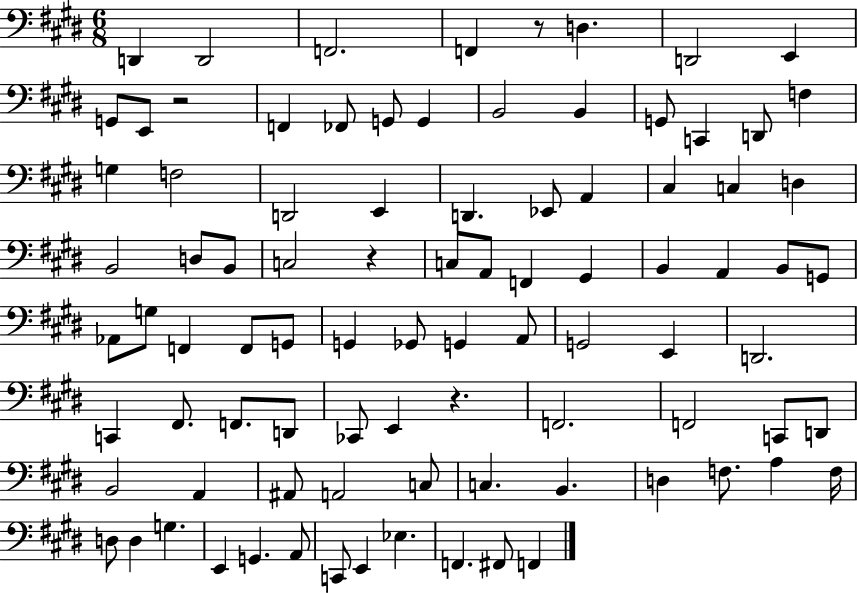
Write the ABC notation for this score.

X:1
T:
M:6/8
L:1/8
K:E clef=bass
=D,,2 =D,,4 | =F,,6 | =F,,2 z =D,3 | =D,,4 E,,2 |
=G,, E,, z4 | =F,,2 _F,, =G,, =G,,2 | B,,4 B,,2 | =G,, =C,,2 =D,, =F,2 |
=G,2 =F,4 | =D,,4 E,,2 | =D,,3 _E,, A,,2 | C,2 =C,2 =D,2 |
B,,4 =D, B,, | =C,4 z2 | =C, A,, =F,,2 G,,2 | B,,2 A,,2 B,, =G,, |
_A,, =G, =F,,2 =F,, =G,, | =G,,2 _G,, =G,,2 A,, | =G,,4 E,,2 | =D,,6 |
=C,,2 F,,3/2 =F,,3/2 =D,, | _C,, E,,2 z3 | =F,,6 | =F,,4 =C,, =D,, |
B,,4 A,,2 | ^A,, =A,,4 =C, | =C,3 B,,3 | =D,2 =F,3/2 A,2 =F,/2 |
=D, =D,2 =G,3 | E,,2 =G,,3 A,, | =C,, E,,2 _E,3 | =F,,3 ^F,, =F,,2 |]